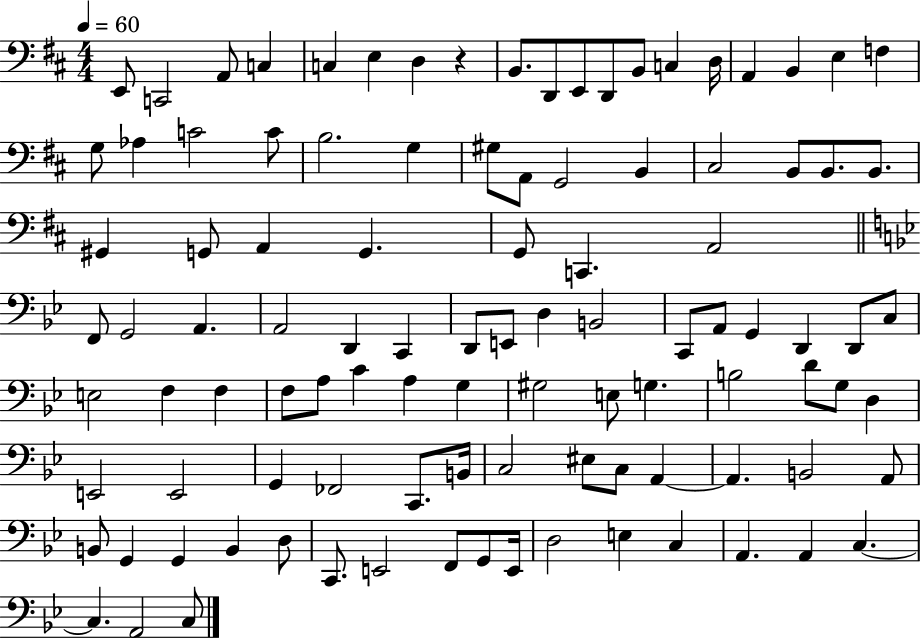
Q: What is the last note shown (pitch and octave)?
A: C3